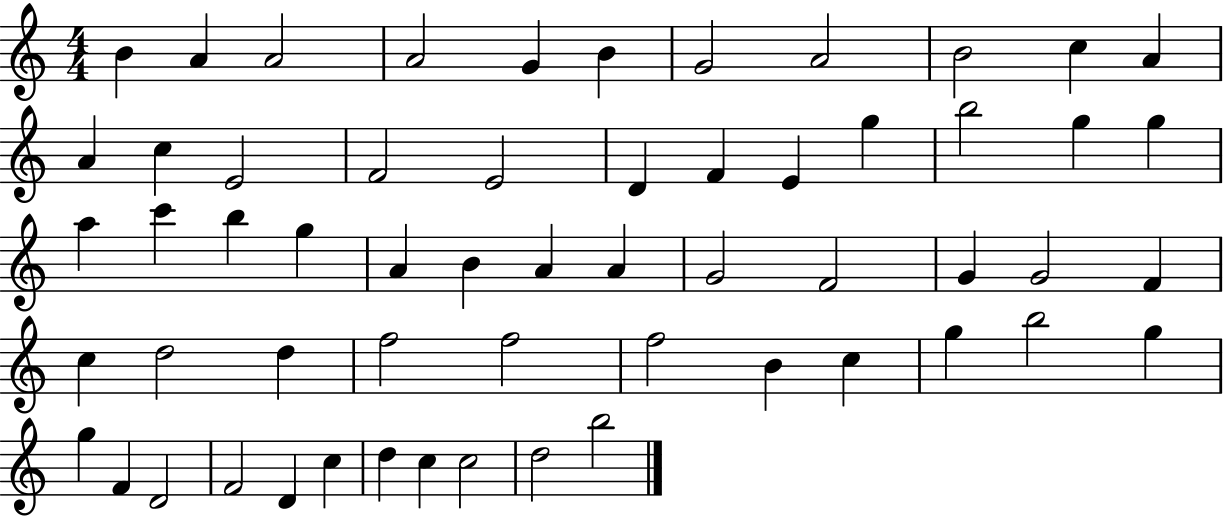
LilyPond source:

{
  \clef treble
  \numericTimeSignature
  \time 4/4
  \key c \major
  b'4 a'4 a'2 | a'2 g'4 b'4 | g'2 a'2 | b'2 c''4 a'4 | \break a'4 c''4 e'2 | f'2 e'2 | d'4 f'4 e'4 g''4 | b''2 g''4 g''4 | \break a''4 c'''4 b''4 g''4 | a'4 b'4 a'4 a'4 | g'2 f'2 | g'4 g'2 f'4 | \break c''4 d''2 d''4 | f''2 f''2 | f''2 b'4 c''4 | g''4 b''2 g''4 | \break g''4 f'4 d'2 | f'2 d'4 c''4 | d''4 c''4 c''2 | d''2 b''2 | \break \bar "|."
}